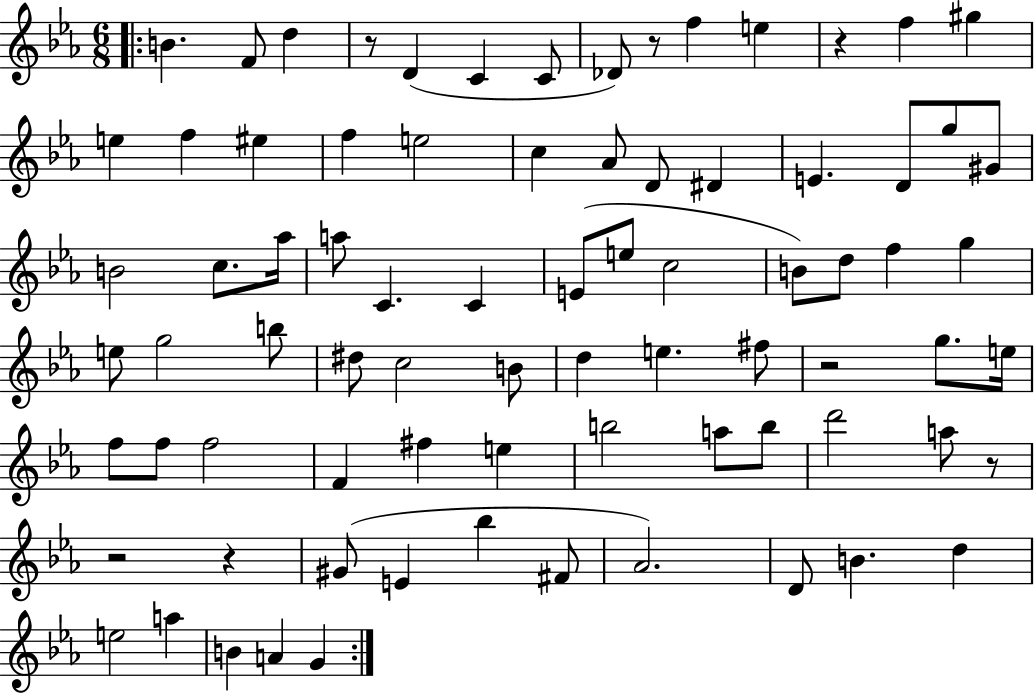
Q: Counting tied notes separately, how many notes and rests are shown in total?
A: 79